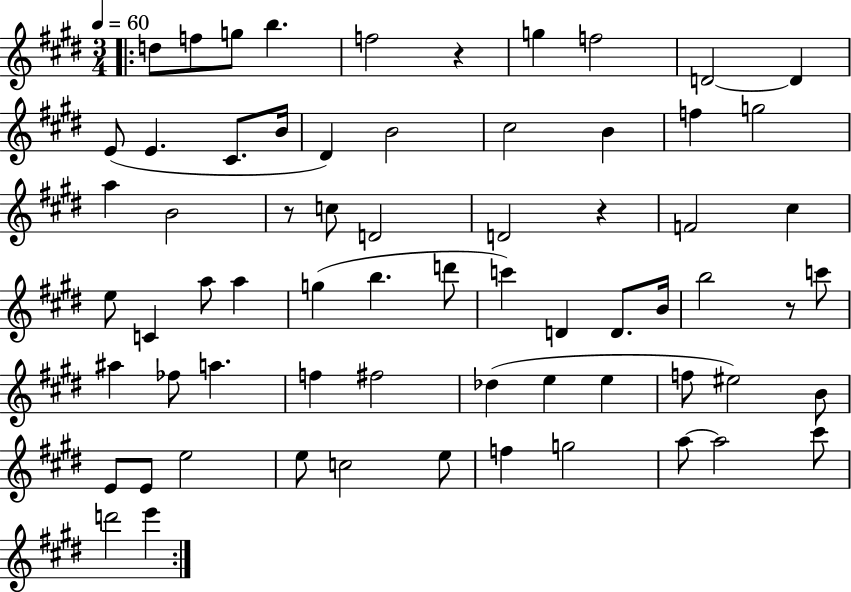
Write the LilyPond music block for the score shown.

{
  \clef treble
  \numericTimeSignature
  \time 3/4
  \key e \major
  \tempo 4 = 60
  \repeat volta 2 { \bar ".|:" d''8 f''8 g''8 b''4. | f''2 r4 | g''4 f''2 | d'2~ d'4 | \break e'8( e'4. cis'8. b'16 | dis'4) b'2 | cis''2 b'4 | f''4 g''2 | \break a''4 b'2 | r8 c''8 d'2 | d'2 r4 | f'2 cis''4 | \break e''8 c'4 a''8 a''4 | g''4( b''4. d'''8 | c'''4) d'4 d'8. b'16 | b''2 r8 c'''8 | \break ais''4 fes''8 a''4. | f''4 fis''2 | des''4( e''4 e''4 | f''8 eis''2) b'8 | \break e'8 e'8 e''2 | e''8 c''2 e''8 | f''4 g''2 | a''8~ a''2 cis'''8 | \break d'''2 e'''4 | }
}